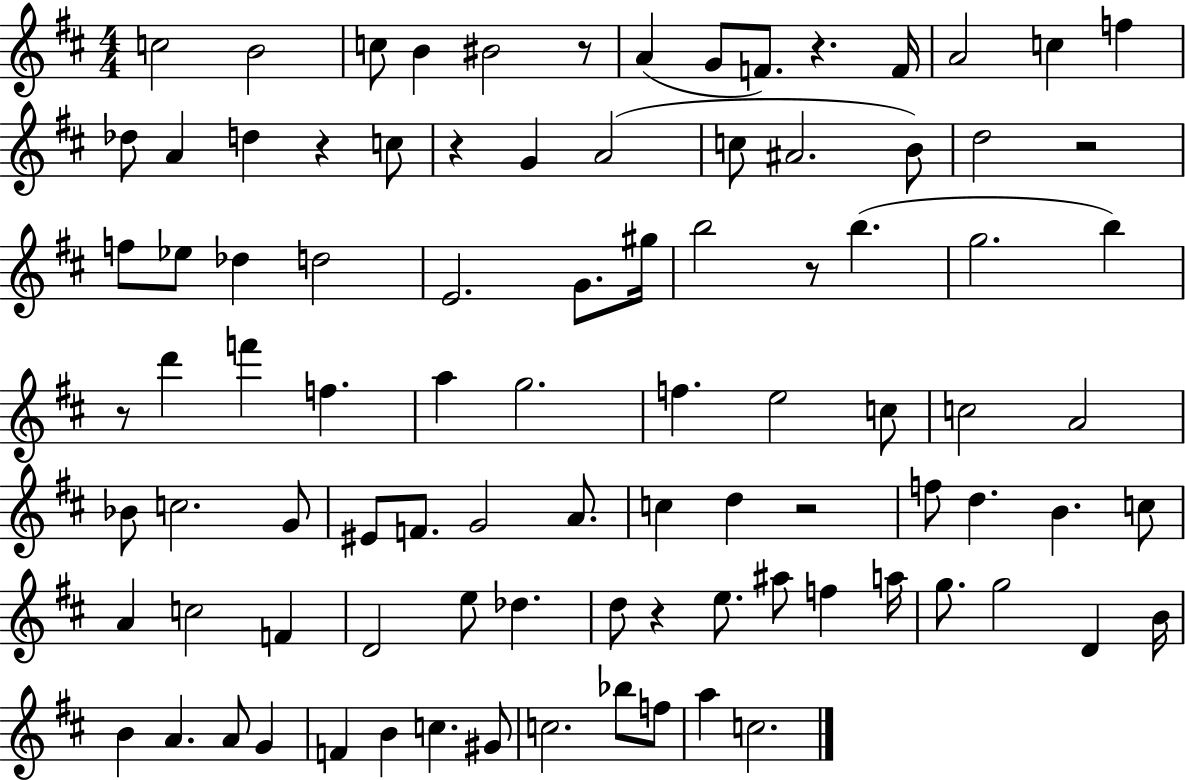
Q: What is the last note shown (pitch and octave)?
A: C5